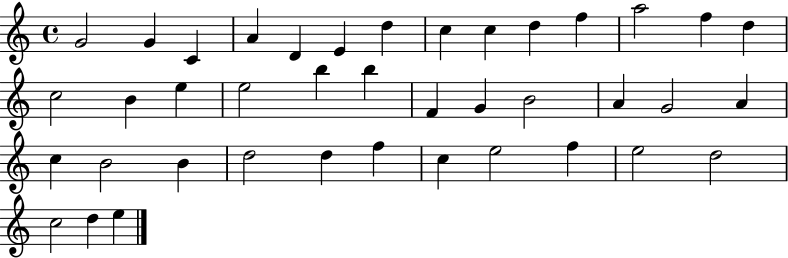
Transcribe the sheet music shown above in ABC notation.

X:1
T:
M:C
L:1/8
K:C
G4 G2 C2 | A2 D2 E2 d2 | c2 c2 d2 f2 | a4 f2 d2 |
c4 B2 e2 | e4 b2 b2 | F2 G2 B4 | A2 G4 A2 |
c2 B4 B2 | d4 d2 f2 | c2 e4 f2 | e4 d4 |
c4 d2 e2 |]